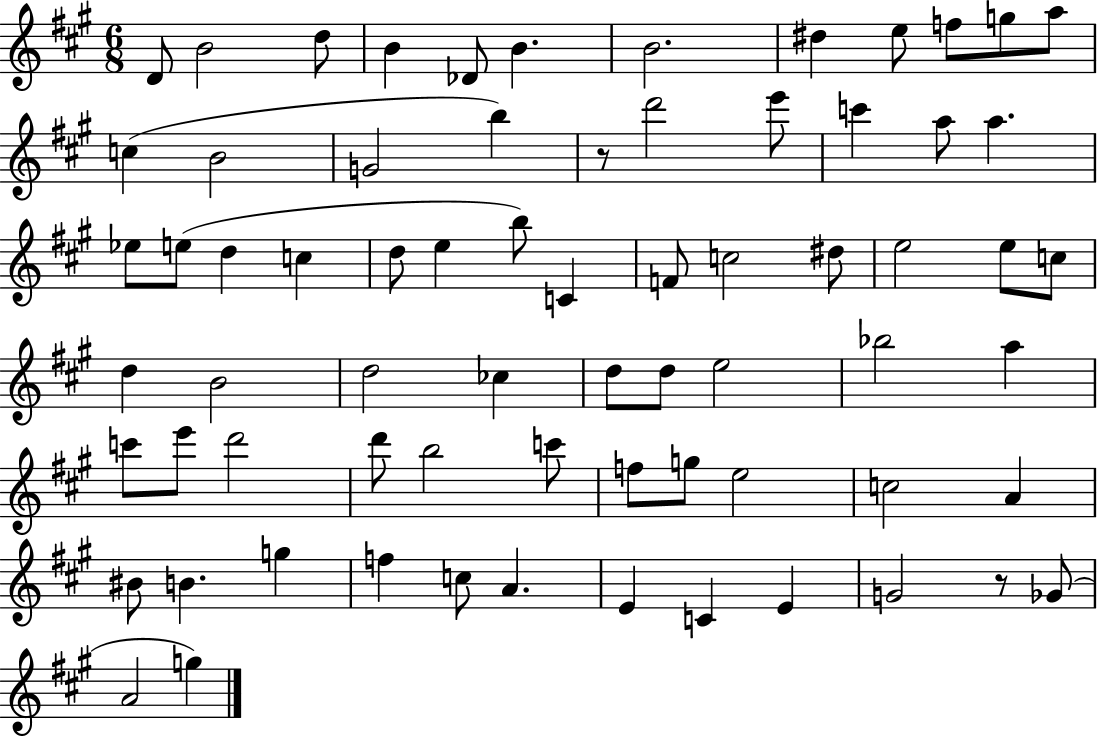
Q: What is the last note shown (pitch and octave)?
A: G5